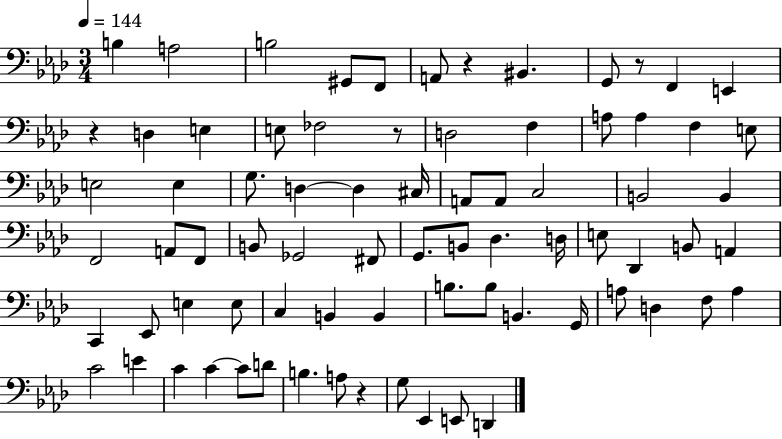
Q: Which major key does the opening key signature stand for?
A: Ab major